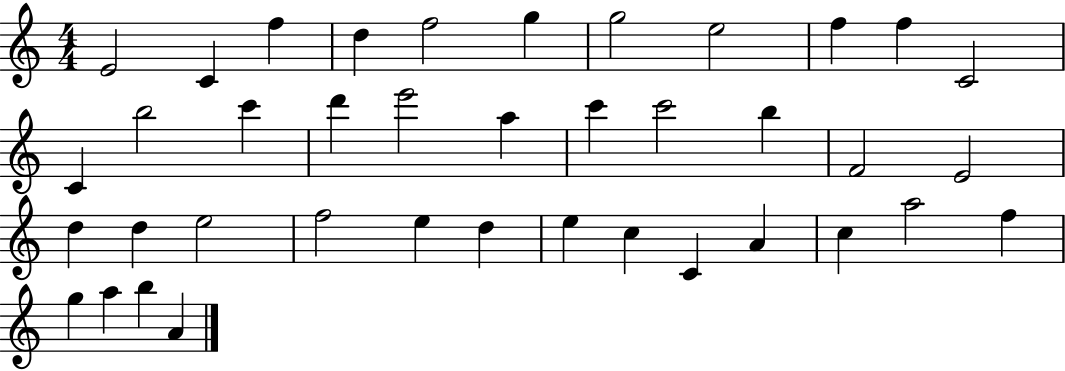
{
  \clef treble
  \numericTimeSignature
  \time 4/4
  \key c \major
  e'2 c'4 f''4 | d''4 f''2 g''4 | g''2 e''2 | f''4 f''4 c'2 | \break c'4 b''2 c'''4 | d'''4 e'''2 a''4 | c'''4 c'''2 b''4 | f'2 e'2 | \break d''4 d''4 e''2 | f''2 e''4 d''4 | e''4 c''4 c'4 a'4 | c''4 a''2 f''4 | \break g''4 a''4 b''4 a'4 | \bar "|."
}